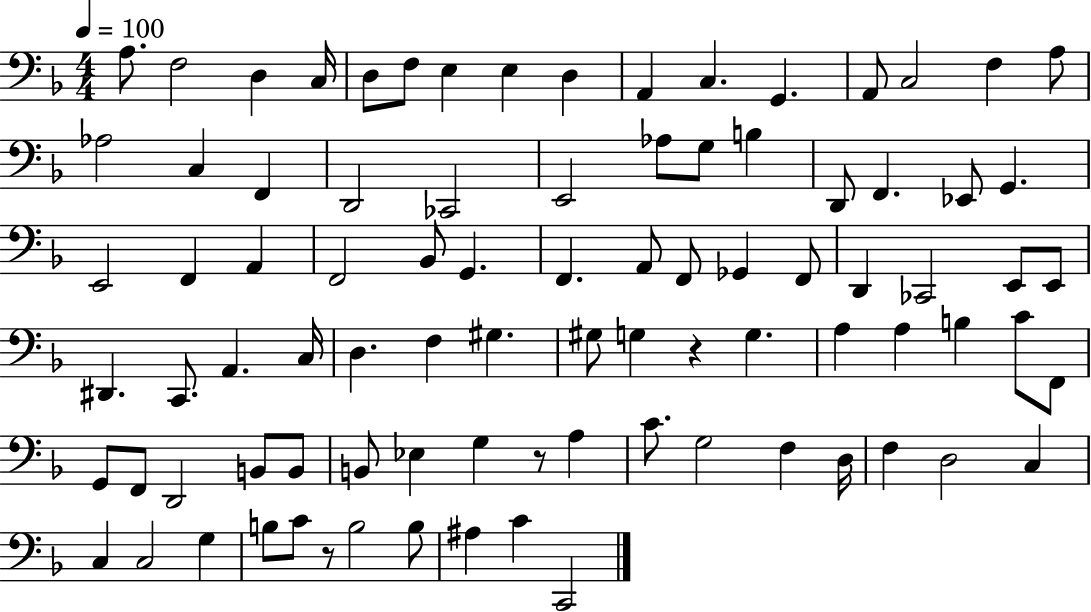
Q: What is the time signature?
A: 4/4